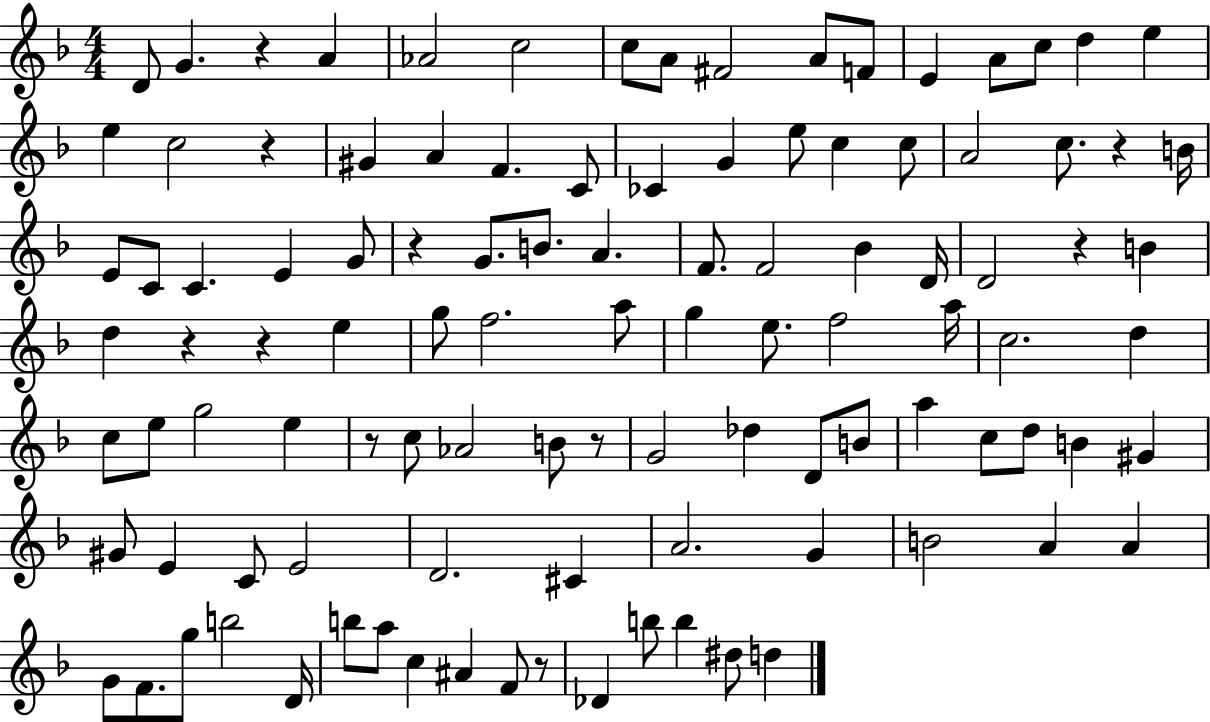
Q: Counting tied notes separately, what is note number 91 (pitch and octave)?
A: F4